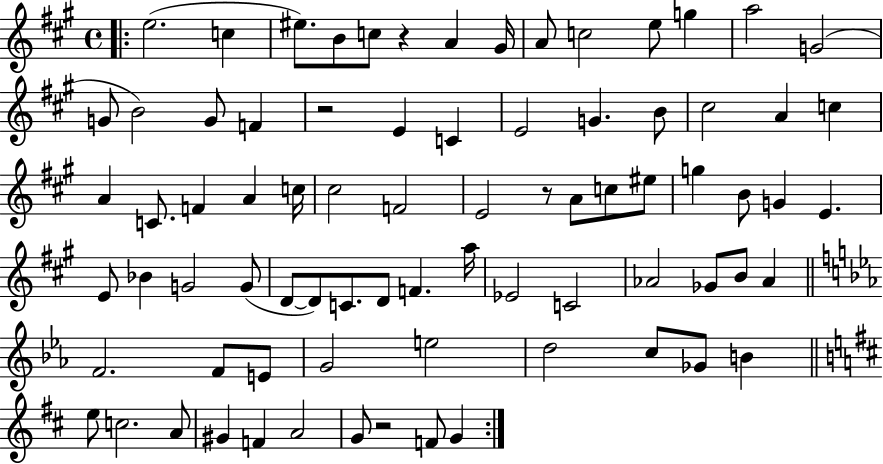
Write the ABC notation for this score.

X:1
T:
M:C
L:1/8
K:A
|: (e6 =c2 | ^e3/2) B =c z2 A2 G/2 | A =c4 e =g2 | a4 (=G4 |
=G B4) =G =F2 | z4 E2 =C2 | E4 =G3 B | c4 A2 =c2 |
A2 =C3/2 =F2 A2 =c/2 | c4 =F4 | E4 z A =c ^e | =g2 B =G2 E3 |
E _B2 =G4 (=G | D- D) =C3/2 D =F3 a/2 | _E4 =C4 | _A4 _G B _A2 ||
K:Cm
F6 F =E | G4 =e4 | d4 c _G =B2 ||
K:D
e =c6 A | ^G2 =F2 A4 | G z4 =F G2 :|